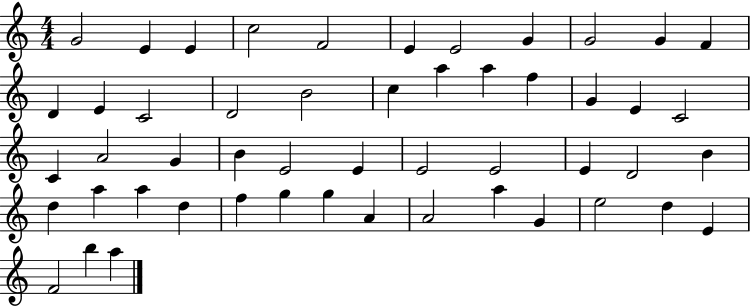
X:1
T:
M:4/4
L:1/8
K:C
G4 E2 E2 | c4 F4 | E2 E4 G2 | G4 G2 F2 |
D2 E2 C4 | D4 B4 | c2 a2 a2 f2 | G2 E2 C4 |
C2 A4 G2 | B2 E4 E2 | E4 E4 | E2 D4 B2 |
d2 a2 a2 d2 | f2 g2 g2 A2 | A4 a2 G2 | e4 d2 E2 |
F4 b2 a2 |]